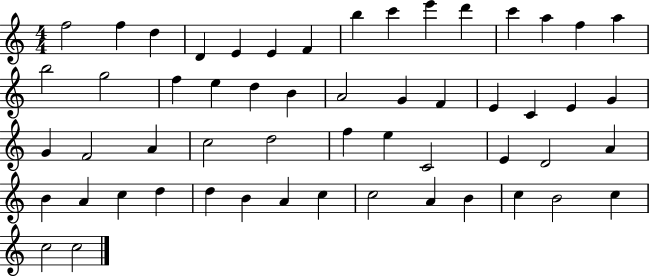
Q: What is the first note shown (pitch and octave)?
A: F5